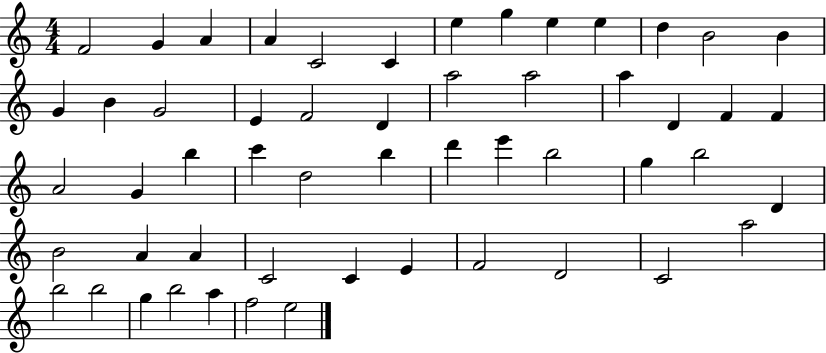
{
  \clef treble
  \numericTimeSignature
  \time 4/4
  \key c \major
  f'2 g'4 a'4 | a'4 c'2 c'4 | e''4 g''4 e''4 e''4 | d''4 b'2 b'4 | \break g'4 b'4 g'2 | e'4 f'2 d'4 | a''2 a''2 | a''4 d'4 f'4 f'4 | \break a'2 g'4 b''4 | c'''4 d''2 b''4 | d'''4 e'''4 b''2 | g''4 b''2 d'4 | \break b'2 a'4 a'4 | c'2 c'4 e'4 | f'2 d'2 | c'2 a''2 | \break b''2 b''2 | g''4 b''2 a''4 | f''2 e''2 | \bar "|."
}